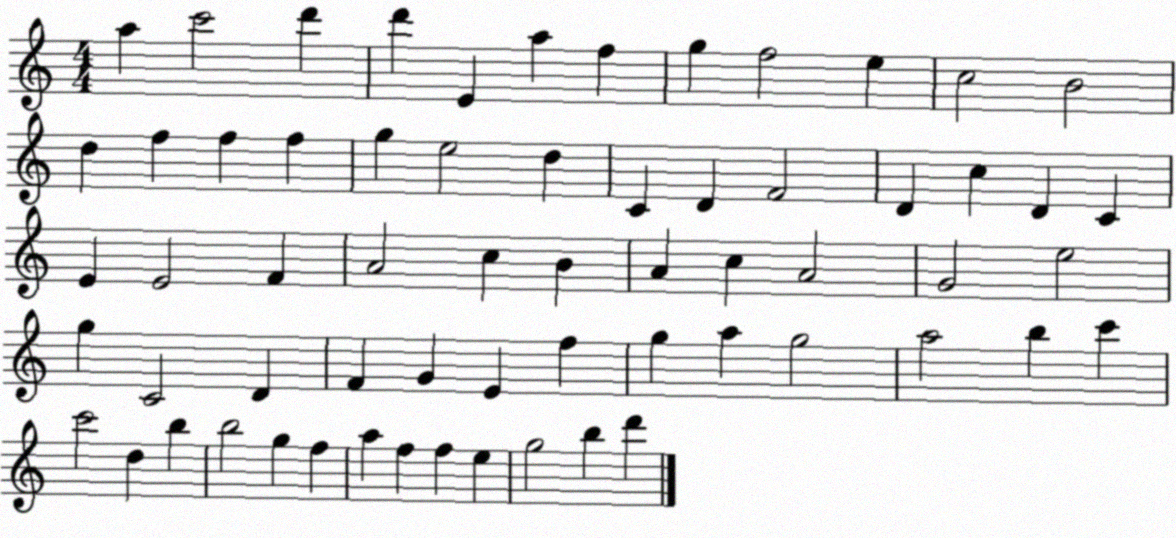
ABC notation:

X:1
T:
M:4/4
L:1/8
K:C
a2 c'4 d'2 | d'2 E2 a2 f2 | g2 f4 e2 | c4 B4 |
d2 f2 f2 f2 | g2 e4 d2 | C2 D2 F4 | D2 c2 D2 C2 |
E2 E4 F2 | A4 c2 B2 | A2 c2 A4 | G4 e4 |
g2 C4 D2 | F2 G2 E2 f2 | g2 a2 g4 | a4 b2 c'2 |
c'4 d2 b2 | b4 g2 f2 | a2 f2 f2 e2 | g4 b2 d'2 |]